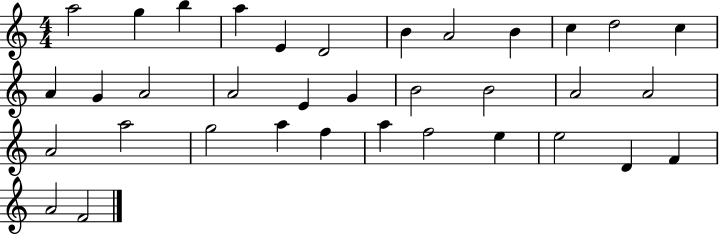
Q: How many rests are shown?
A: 0